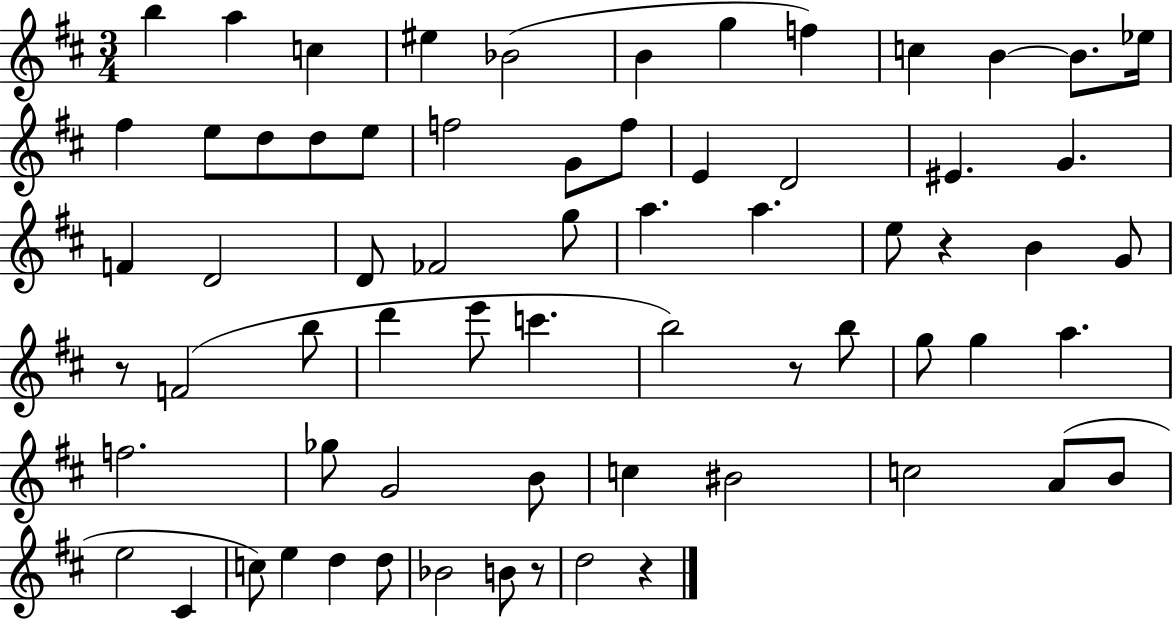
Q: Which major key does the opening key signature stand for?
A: D major